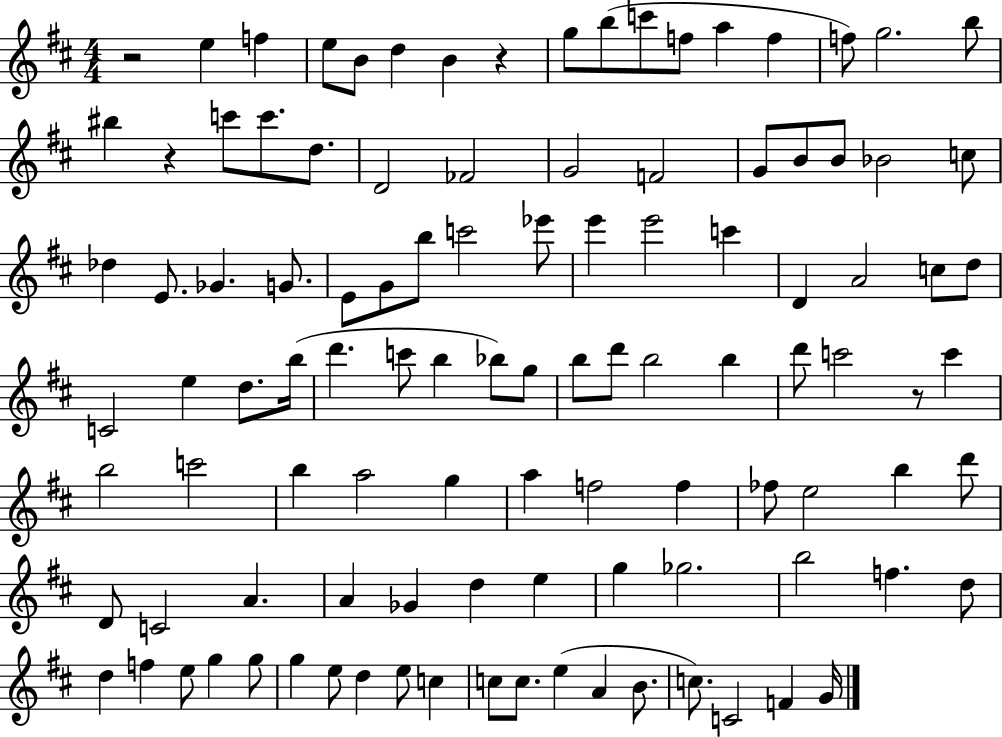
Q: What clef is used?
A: treble